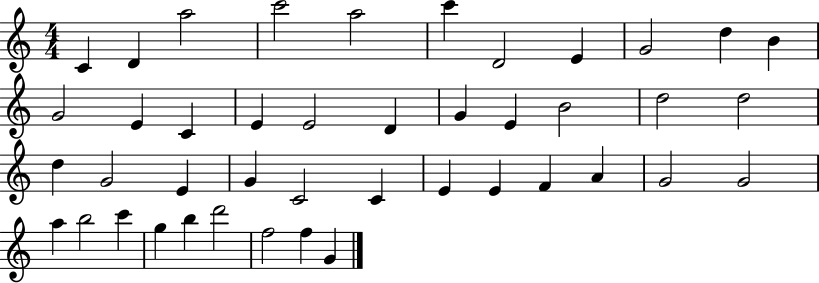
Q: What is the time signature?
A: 4/4